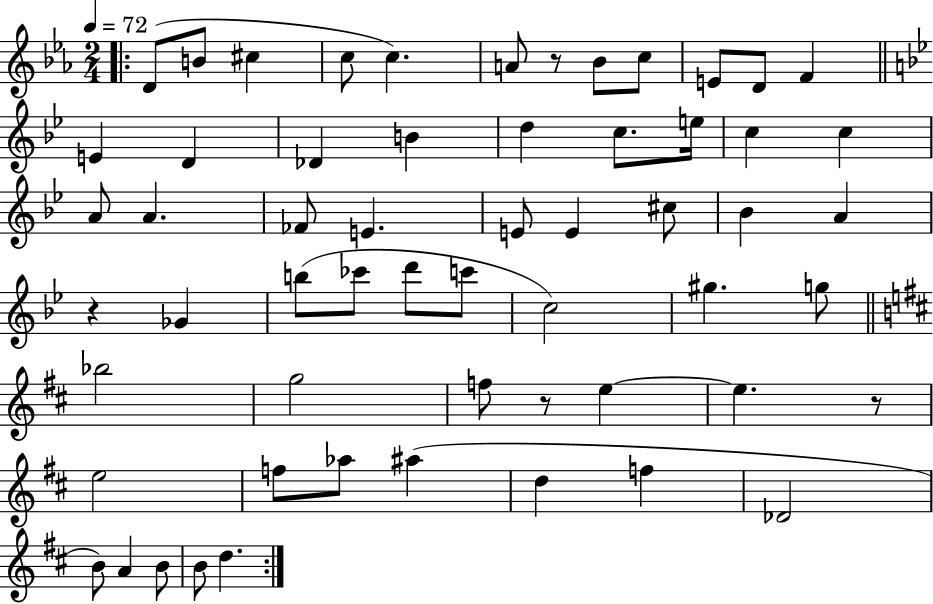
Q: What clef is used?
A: treble